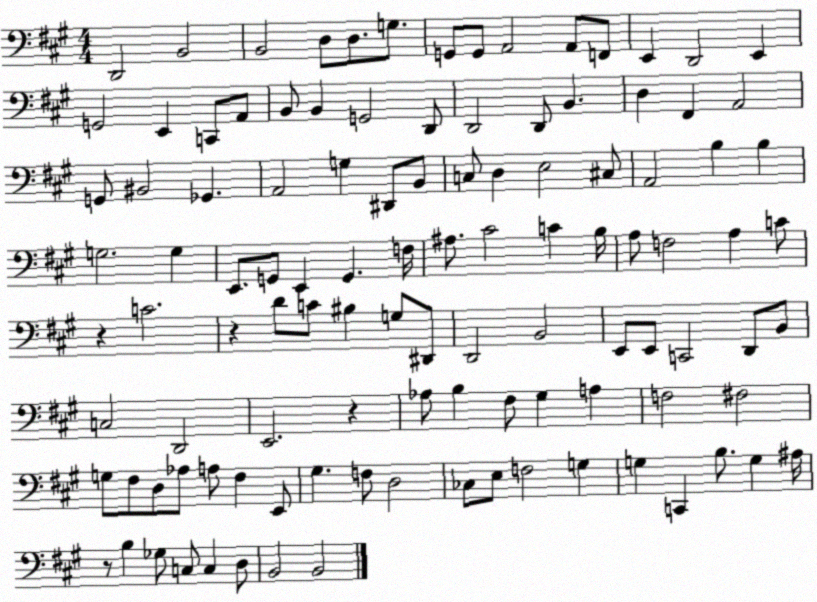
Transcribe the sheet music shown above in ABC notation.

X:1
T:
M:4/4
L:1/8
K:A clef=bass
D,,4 B,,4 | B,,4 D, D,3/2 =G,3/2 | =G,, =G,, A,,4 A,, =F,, | E,,2 D,,4 E,,2 |
=G,,4 E,,2 =C,, A,, | B,, B,,2 =G,,4 D,, | D,,4 D,, B,,3 | D,2 F,,2 A,,4 |
=G,, ^B,,4 _G,,3 | A,,4 =G,2 ^D,, B,, | =C, D,2 E,4 ^C, | A,,4 B,2 B,2 |
=G,6 =G,2 | E,,3/2 =G,, E,,2 =G,,3 =F,/2 | ^A,3/2 C4 =C2 B,/2 | A, =F,4 A,2 =C |
z2 =C6 | z2 D =C ^B,2 =G, ^D,, | D,,4 B,,4 | E,, E,, =C,,4 D,, B,, |
=C,4 D,,4 | E,,6 z2 | _A, B,2 F, G,2 =A,2 | =F,4 ^F,4 |
=G, F, D, _A, =A, F,2 E,, | G,3 =F, D,4 | _C, E, =F,4 =G,2 | =G,2 =C,,2 B,3/2 =G,2 ^A,/2 |
z B,2 _G, =C, =C,2 D, | B,,4 B,,4 |]